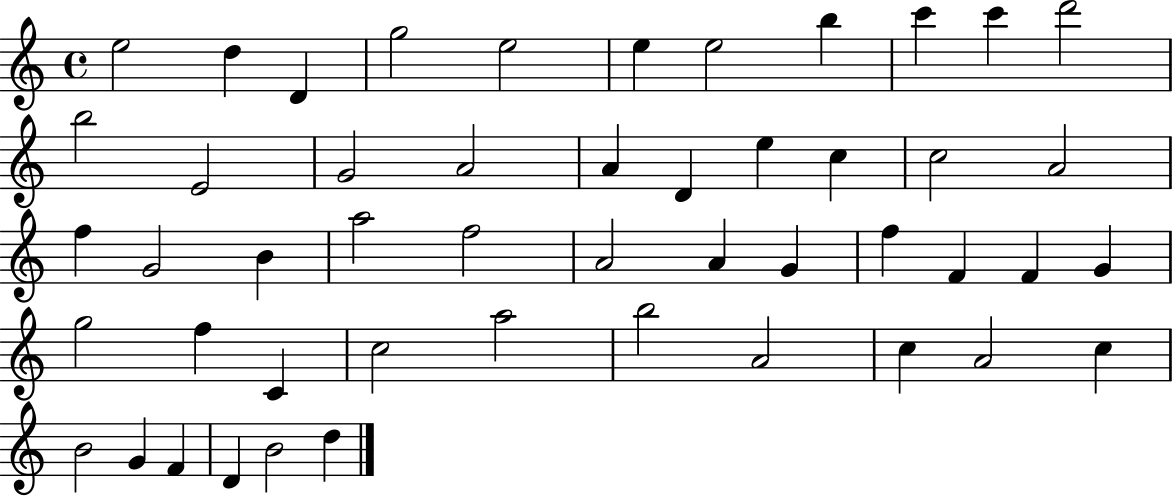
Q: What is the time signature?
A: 4/4